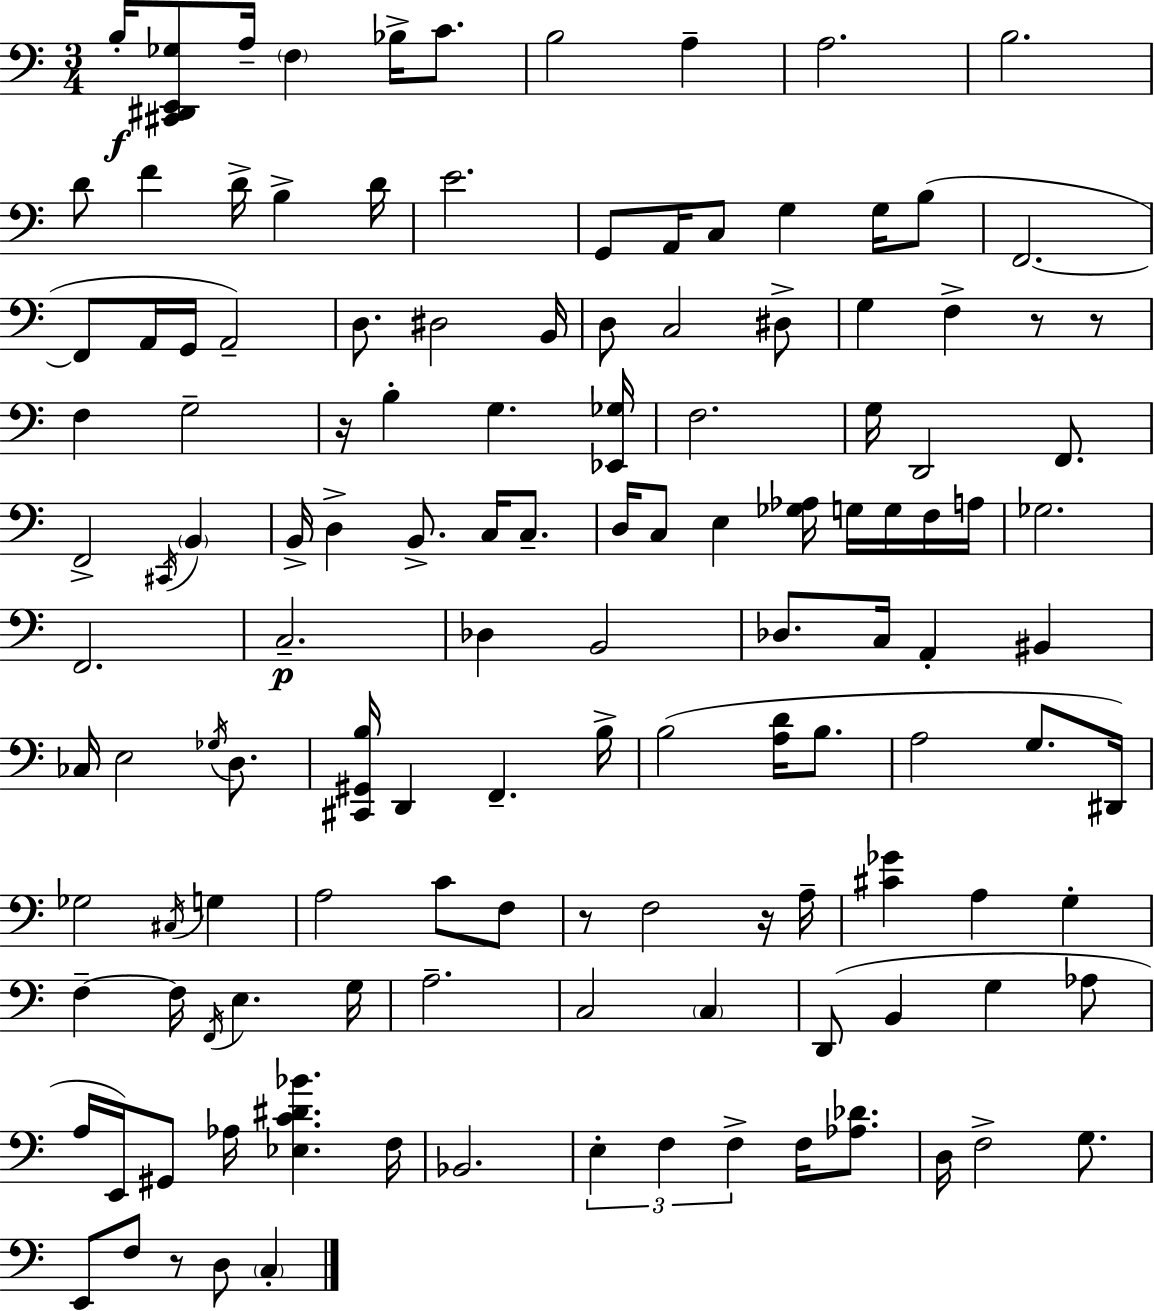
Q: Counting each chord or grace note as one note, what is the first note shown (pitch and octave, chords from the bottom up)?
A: B3